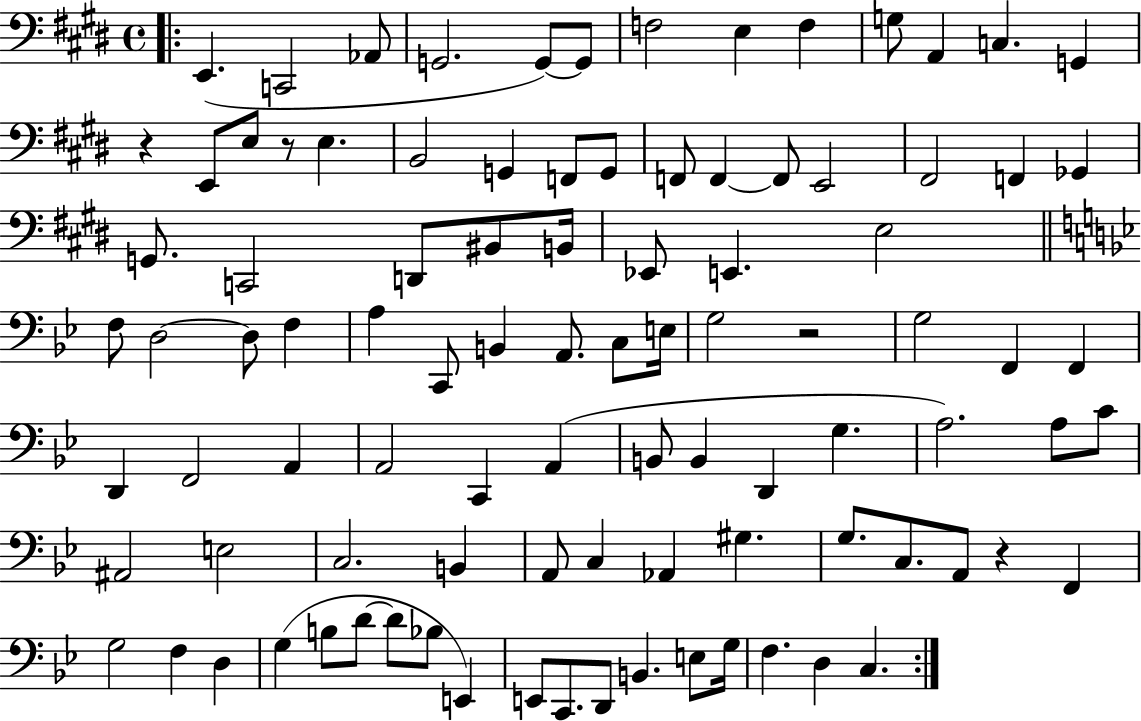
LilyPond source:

{
  \clef bass
  \time 4/4
  \defaultTimeSignature
  \key e \major
  \repeat volta 2 { \bar ".|:" e,4.( c,2 aes,8 | g,2. g,8~) g,8 | f2 e4 f4 | g8 a,4 c4. g,4 | \break r4 e,8 e8 r8 e4. | b,2 g,4 f,8 g,8 | f,8 f,4~ f,8 e,2 | fis,2 f,4 ges,4 | \break g,8. c,2 d,8 bis,8 b,16 | ees,8 e,4. e2 | \bar "||" \break \key bes \major f8 d2~ d8 f4 | a4 c,8 b,4 a,8. c8 e16 | g2 r2 | g2 f,4 f,4 | \break d,4 f,2 a,4 | a,2 c,4 a,4( | b,8 b,4 d,4 g4. | a2.) a8 c'8 | \break ais,2 e2 | c2. b,4 | a,8 c4 aes,4 gis4. | g8. c8. a,8 r4 f,4 | \break g2 f4 d4 | g4( b8 d'8~ d'8 bes8 e,4) | e,8 c,8. d,8 b,4. e8 g16 | f4. d4 c4. | \break }
}